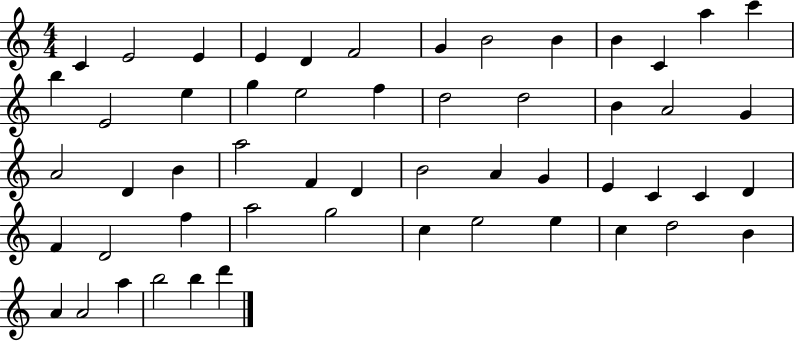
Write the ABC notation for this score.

X:1
T:
M:4/4
L:1/8
K:C
C2 E4 E2 | E2 D2 F4 | G2 B4 B2 | B2 C2 a2 c'2 |
b2 E4 e2 | g2 e4 f2 | d4 d4 | B2 A4 G2 |
A4 D2 B2 | a4 F2 D2 | B4 A2 G2 | E2 C2 C2 D2 |
F2 D4 f2 | a4 g4 | c2 e4 e2 | c2 d4 B2 |
A2 A4 a2 | b4 b2 d'2 |]